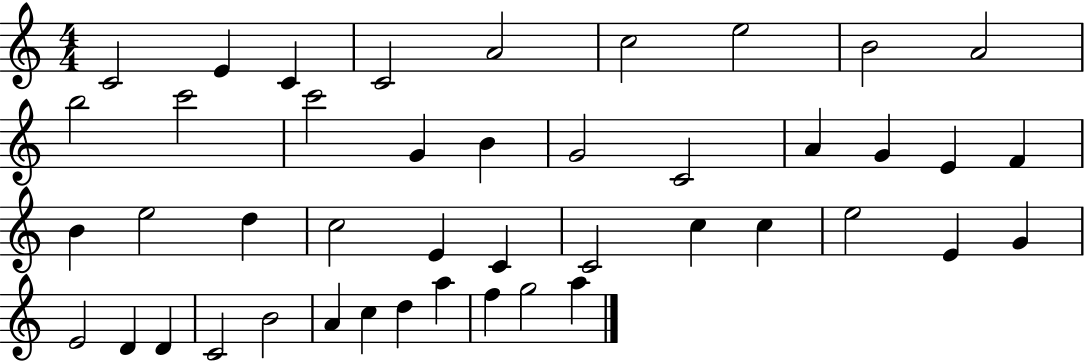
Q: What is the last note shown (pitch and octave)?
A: A5